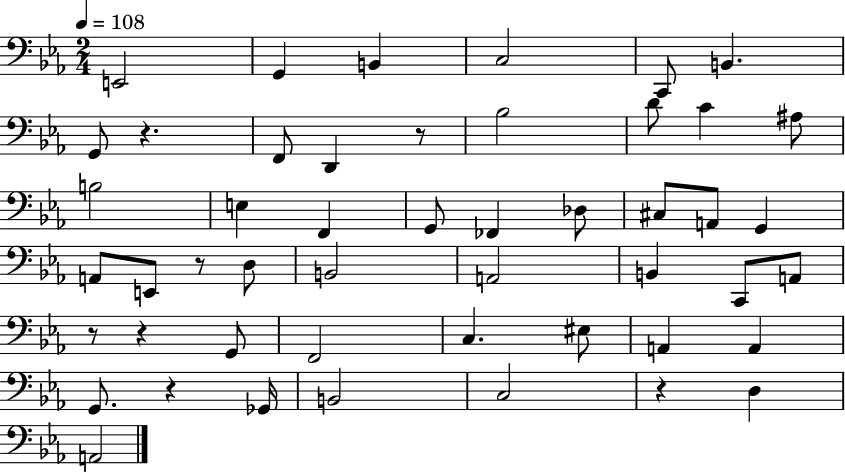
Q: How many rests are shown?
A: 7